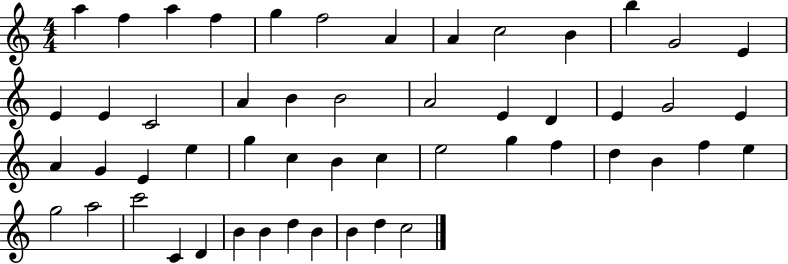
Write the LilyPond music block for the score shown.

{
  \clef treble
  \numericTimeSignature
  \time 4/4
  \key c \major
  a''4 f''4 a''4 f''4 | g''4 f''2 a'4 | a'4 c''2 b'4 | b''4 g'2 e'4 | \break e'4 e'4 c'2 | a'4 b'4 b'2 | a'2 e'4 d'4 | e'4 g'2 e'4 | \break a'4 g'4 e'4 e''4 | g''4 c''4 b'4 c''4 | e''2 g''4 f''4 | d''4 b'4 f''4 e''4 | \break g''2 a''2 | c'''2 c'4 d'4 | b'4 b'4 d''4 b'4 | b'4 d''4 c''2 | \break \bar "|."
}